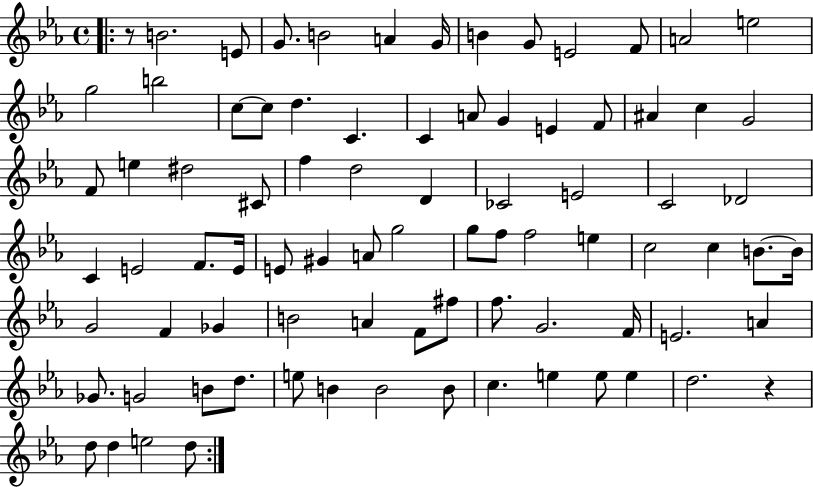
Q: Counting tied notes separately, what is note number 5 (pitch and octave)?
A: A4